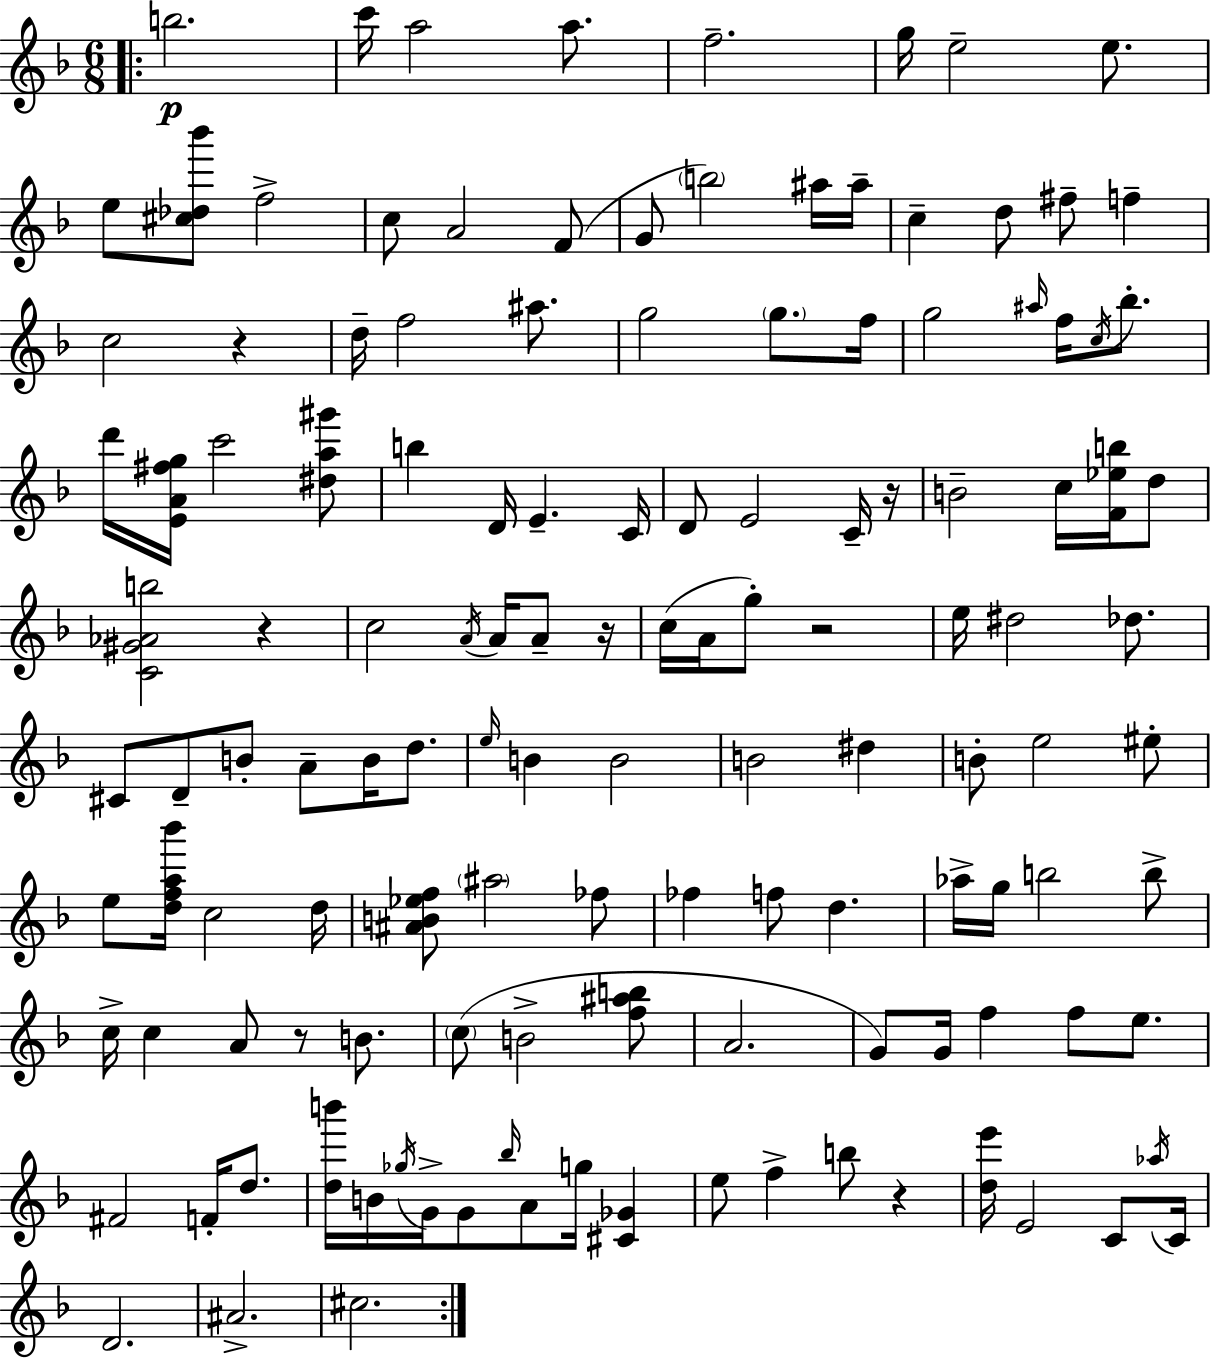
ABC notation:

X:1
T:
M:6/8
L:1/8
K:Dm
|: !p!=b6 | c'/2 a4 a3/2 | !tenuto!f6 | g/2 !tenuto!e4 e3/2 |
e [^c_db'] !accent!f4 | c A4 (F | G =b4) ^a/2 !tenuto!^a/2 | !tenuto!c2 d !tenuto!^f !tenuto!=f2 |
c4 z2 | !tenuto!d/2 f4 ^a3/2 | g4 g3/2 f/2 | g4 {^a/2} f/2 {/c/2} .b3/2 |
d'/2 [EA^fg]/2 c'4 [^da^g'] | =b2 D/2 !tenuto!E3 C/2 | D E4 !tenuto!C/2 z/2 | !tenuto!=B4 c/2 [F_e=b]/2 d |
[C^G_A=b]4 z2 | c4 {/A/2} A/2 !tenuto!A z/2 | (c/2 A/2 .g) z4 | e/2 ^d4 _d3/2 |
^C !tenuto!D .=B !tenuto!A =B/2 d3/2 | {e/2} =B2 =B4 | =B4 ^d2 | .=B e4 .^e |
e [dfab']/2 c4 d/2 | [^A=B_ef] ^a4 _f | _f2 =f d3 | !accent!_a/2 g/2 =b4 !accent!=b |
!accent!c/2 c2 A z =B3/2 | (c !accent!=B4 [f^a=b] | A6 | G) G/2 f2 f e3/2 |
^F4 .=F/2 d3/2 | [d=b']/2 =B/2 {/_g/2} !accent!=G/2 =G {_b/2} A =g/2 [^C_G]2 | e !accent!f2 =b z2 | [de']/2 E4 C {/_a/2} C/2 |
D6 | !accent!^A6 | ^c6 :|